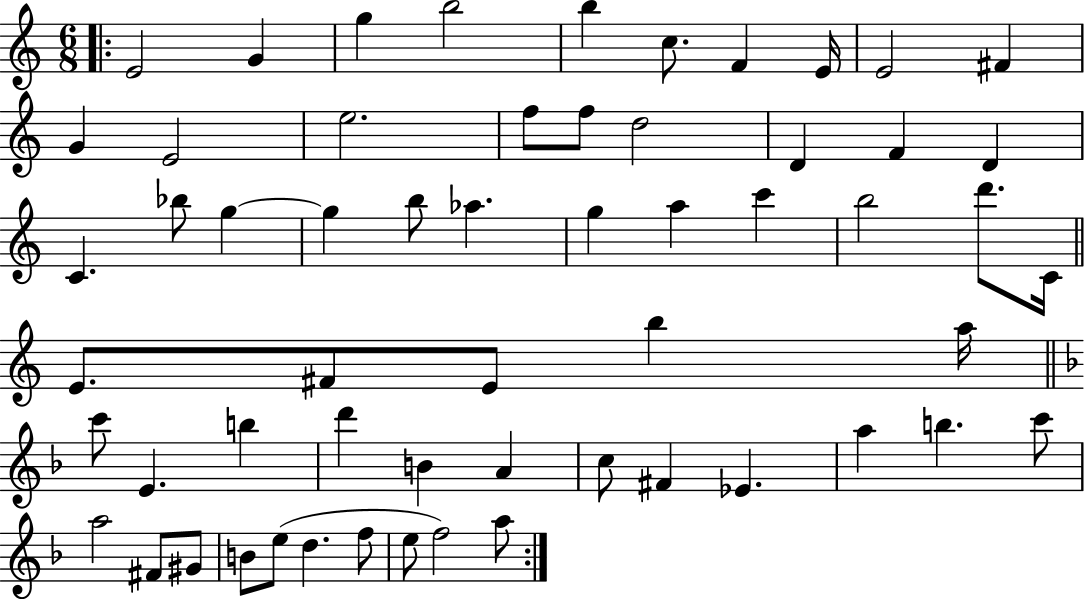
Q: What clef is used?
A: treble